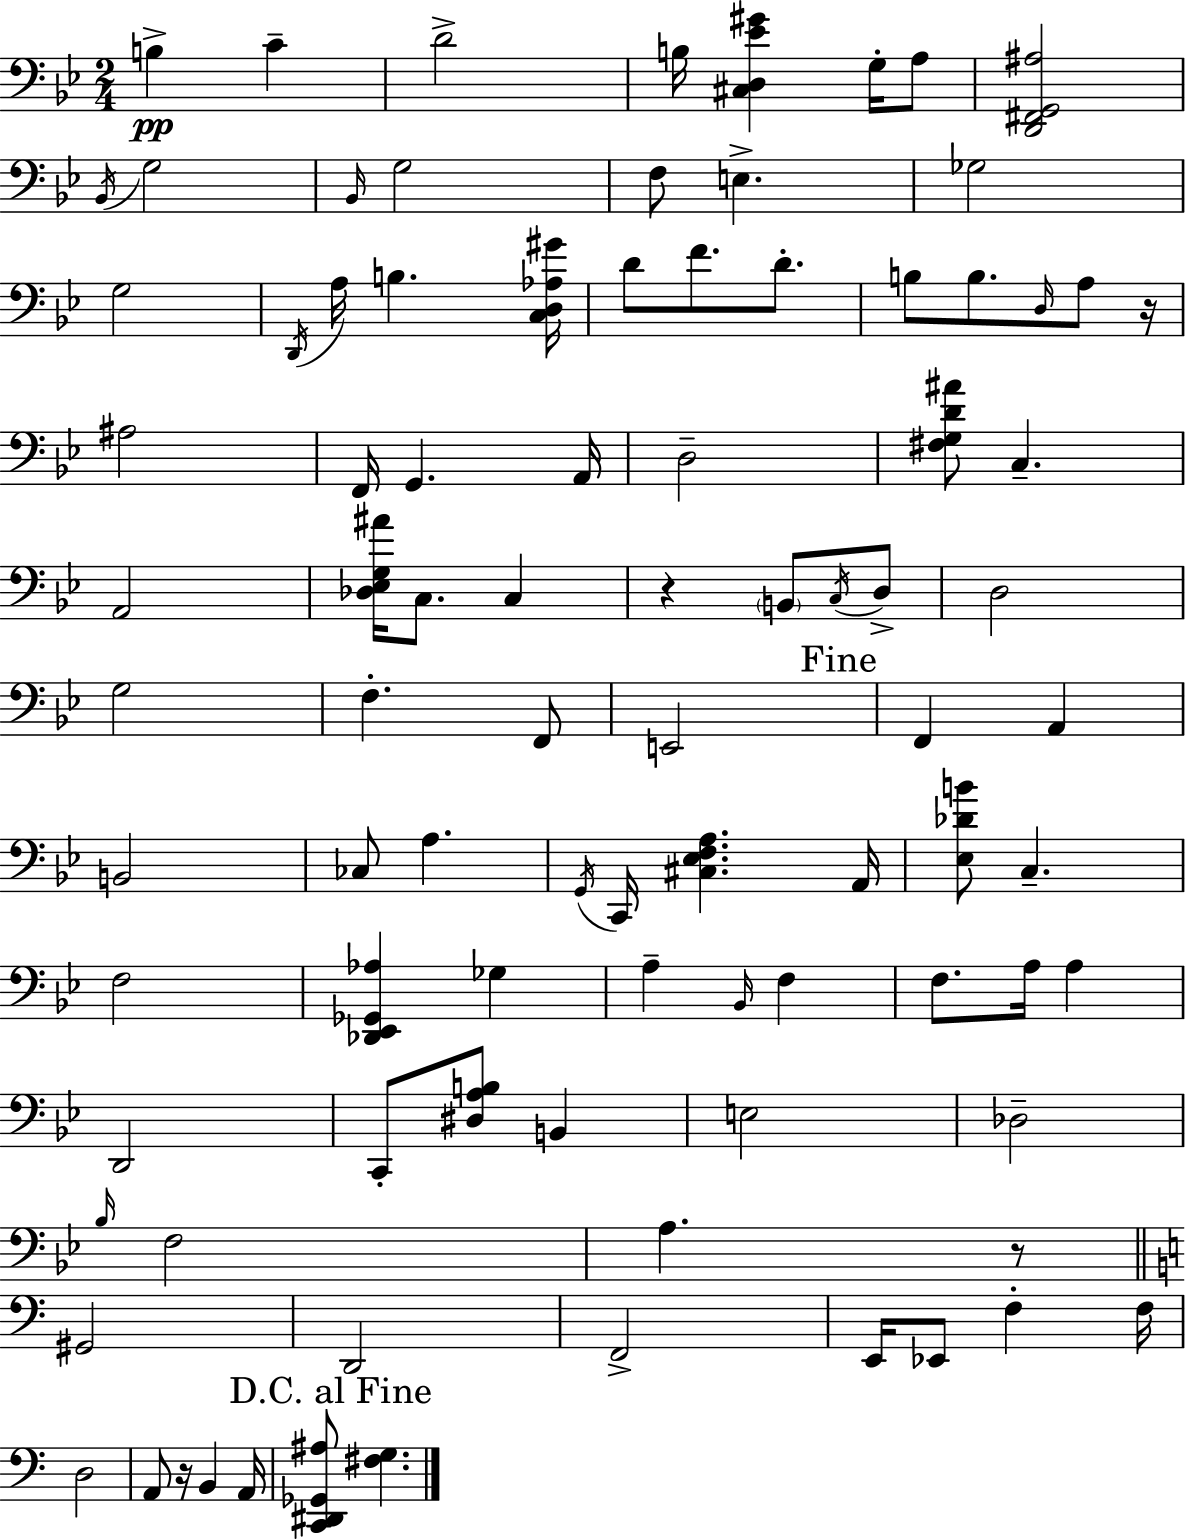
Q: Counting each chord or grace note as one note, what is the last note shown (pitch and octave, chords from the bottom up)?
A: [F#3,G3]